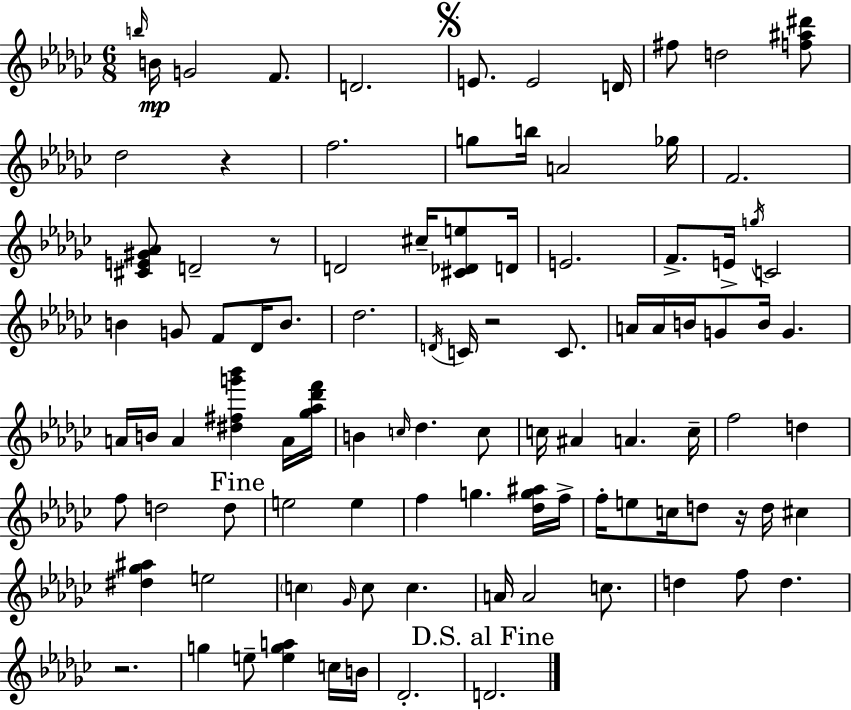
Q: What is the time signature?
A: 6/8